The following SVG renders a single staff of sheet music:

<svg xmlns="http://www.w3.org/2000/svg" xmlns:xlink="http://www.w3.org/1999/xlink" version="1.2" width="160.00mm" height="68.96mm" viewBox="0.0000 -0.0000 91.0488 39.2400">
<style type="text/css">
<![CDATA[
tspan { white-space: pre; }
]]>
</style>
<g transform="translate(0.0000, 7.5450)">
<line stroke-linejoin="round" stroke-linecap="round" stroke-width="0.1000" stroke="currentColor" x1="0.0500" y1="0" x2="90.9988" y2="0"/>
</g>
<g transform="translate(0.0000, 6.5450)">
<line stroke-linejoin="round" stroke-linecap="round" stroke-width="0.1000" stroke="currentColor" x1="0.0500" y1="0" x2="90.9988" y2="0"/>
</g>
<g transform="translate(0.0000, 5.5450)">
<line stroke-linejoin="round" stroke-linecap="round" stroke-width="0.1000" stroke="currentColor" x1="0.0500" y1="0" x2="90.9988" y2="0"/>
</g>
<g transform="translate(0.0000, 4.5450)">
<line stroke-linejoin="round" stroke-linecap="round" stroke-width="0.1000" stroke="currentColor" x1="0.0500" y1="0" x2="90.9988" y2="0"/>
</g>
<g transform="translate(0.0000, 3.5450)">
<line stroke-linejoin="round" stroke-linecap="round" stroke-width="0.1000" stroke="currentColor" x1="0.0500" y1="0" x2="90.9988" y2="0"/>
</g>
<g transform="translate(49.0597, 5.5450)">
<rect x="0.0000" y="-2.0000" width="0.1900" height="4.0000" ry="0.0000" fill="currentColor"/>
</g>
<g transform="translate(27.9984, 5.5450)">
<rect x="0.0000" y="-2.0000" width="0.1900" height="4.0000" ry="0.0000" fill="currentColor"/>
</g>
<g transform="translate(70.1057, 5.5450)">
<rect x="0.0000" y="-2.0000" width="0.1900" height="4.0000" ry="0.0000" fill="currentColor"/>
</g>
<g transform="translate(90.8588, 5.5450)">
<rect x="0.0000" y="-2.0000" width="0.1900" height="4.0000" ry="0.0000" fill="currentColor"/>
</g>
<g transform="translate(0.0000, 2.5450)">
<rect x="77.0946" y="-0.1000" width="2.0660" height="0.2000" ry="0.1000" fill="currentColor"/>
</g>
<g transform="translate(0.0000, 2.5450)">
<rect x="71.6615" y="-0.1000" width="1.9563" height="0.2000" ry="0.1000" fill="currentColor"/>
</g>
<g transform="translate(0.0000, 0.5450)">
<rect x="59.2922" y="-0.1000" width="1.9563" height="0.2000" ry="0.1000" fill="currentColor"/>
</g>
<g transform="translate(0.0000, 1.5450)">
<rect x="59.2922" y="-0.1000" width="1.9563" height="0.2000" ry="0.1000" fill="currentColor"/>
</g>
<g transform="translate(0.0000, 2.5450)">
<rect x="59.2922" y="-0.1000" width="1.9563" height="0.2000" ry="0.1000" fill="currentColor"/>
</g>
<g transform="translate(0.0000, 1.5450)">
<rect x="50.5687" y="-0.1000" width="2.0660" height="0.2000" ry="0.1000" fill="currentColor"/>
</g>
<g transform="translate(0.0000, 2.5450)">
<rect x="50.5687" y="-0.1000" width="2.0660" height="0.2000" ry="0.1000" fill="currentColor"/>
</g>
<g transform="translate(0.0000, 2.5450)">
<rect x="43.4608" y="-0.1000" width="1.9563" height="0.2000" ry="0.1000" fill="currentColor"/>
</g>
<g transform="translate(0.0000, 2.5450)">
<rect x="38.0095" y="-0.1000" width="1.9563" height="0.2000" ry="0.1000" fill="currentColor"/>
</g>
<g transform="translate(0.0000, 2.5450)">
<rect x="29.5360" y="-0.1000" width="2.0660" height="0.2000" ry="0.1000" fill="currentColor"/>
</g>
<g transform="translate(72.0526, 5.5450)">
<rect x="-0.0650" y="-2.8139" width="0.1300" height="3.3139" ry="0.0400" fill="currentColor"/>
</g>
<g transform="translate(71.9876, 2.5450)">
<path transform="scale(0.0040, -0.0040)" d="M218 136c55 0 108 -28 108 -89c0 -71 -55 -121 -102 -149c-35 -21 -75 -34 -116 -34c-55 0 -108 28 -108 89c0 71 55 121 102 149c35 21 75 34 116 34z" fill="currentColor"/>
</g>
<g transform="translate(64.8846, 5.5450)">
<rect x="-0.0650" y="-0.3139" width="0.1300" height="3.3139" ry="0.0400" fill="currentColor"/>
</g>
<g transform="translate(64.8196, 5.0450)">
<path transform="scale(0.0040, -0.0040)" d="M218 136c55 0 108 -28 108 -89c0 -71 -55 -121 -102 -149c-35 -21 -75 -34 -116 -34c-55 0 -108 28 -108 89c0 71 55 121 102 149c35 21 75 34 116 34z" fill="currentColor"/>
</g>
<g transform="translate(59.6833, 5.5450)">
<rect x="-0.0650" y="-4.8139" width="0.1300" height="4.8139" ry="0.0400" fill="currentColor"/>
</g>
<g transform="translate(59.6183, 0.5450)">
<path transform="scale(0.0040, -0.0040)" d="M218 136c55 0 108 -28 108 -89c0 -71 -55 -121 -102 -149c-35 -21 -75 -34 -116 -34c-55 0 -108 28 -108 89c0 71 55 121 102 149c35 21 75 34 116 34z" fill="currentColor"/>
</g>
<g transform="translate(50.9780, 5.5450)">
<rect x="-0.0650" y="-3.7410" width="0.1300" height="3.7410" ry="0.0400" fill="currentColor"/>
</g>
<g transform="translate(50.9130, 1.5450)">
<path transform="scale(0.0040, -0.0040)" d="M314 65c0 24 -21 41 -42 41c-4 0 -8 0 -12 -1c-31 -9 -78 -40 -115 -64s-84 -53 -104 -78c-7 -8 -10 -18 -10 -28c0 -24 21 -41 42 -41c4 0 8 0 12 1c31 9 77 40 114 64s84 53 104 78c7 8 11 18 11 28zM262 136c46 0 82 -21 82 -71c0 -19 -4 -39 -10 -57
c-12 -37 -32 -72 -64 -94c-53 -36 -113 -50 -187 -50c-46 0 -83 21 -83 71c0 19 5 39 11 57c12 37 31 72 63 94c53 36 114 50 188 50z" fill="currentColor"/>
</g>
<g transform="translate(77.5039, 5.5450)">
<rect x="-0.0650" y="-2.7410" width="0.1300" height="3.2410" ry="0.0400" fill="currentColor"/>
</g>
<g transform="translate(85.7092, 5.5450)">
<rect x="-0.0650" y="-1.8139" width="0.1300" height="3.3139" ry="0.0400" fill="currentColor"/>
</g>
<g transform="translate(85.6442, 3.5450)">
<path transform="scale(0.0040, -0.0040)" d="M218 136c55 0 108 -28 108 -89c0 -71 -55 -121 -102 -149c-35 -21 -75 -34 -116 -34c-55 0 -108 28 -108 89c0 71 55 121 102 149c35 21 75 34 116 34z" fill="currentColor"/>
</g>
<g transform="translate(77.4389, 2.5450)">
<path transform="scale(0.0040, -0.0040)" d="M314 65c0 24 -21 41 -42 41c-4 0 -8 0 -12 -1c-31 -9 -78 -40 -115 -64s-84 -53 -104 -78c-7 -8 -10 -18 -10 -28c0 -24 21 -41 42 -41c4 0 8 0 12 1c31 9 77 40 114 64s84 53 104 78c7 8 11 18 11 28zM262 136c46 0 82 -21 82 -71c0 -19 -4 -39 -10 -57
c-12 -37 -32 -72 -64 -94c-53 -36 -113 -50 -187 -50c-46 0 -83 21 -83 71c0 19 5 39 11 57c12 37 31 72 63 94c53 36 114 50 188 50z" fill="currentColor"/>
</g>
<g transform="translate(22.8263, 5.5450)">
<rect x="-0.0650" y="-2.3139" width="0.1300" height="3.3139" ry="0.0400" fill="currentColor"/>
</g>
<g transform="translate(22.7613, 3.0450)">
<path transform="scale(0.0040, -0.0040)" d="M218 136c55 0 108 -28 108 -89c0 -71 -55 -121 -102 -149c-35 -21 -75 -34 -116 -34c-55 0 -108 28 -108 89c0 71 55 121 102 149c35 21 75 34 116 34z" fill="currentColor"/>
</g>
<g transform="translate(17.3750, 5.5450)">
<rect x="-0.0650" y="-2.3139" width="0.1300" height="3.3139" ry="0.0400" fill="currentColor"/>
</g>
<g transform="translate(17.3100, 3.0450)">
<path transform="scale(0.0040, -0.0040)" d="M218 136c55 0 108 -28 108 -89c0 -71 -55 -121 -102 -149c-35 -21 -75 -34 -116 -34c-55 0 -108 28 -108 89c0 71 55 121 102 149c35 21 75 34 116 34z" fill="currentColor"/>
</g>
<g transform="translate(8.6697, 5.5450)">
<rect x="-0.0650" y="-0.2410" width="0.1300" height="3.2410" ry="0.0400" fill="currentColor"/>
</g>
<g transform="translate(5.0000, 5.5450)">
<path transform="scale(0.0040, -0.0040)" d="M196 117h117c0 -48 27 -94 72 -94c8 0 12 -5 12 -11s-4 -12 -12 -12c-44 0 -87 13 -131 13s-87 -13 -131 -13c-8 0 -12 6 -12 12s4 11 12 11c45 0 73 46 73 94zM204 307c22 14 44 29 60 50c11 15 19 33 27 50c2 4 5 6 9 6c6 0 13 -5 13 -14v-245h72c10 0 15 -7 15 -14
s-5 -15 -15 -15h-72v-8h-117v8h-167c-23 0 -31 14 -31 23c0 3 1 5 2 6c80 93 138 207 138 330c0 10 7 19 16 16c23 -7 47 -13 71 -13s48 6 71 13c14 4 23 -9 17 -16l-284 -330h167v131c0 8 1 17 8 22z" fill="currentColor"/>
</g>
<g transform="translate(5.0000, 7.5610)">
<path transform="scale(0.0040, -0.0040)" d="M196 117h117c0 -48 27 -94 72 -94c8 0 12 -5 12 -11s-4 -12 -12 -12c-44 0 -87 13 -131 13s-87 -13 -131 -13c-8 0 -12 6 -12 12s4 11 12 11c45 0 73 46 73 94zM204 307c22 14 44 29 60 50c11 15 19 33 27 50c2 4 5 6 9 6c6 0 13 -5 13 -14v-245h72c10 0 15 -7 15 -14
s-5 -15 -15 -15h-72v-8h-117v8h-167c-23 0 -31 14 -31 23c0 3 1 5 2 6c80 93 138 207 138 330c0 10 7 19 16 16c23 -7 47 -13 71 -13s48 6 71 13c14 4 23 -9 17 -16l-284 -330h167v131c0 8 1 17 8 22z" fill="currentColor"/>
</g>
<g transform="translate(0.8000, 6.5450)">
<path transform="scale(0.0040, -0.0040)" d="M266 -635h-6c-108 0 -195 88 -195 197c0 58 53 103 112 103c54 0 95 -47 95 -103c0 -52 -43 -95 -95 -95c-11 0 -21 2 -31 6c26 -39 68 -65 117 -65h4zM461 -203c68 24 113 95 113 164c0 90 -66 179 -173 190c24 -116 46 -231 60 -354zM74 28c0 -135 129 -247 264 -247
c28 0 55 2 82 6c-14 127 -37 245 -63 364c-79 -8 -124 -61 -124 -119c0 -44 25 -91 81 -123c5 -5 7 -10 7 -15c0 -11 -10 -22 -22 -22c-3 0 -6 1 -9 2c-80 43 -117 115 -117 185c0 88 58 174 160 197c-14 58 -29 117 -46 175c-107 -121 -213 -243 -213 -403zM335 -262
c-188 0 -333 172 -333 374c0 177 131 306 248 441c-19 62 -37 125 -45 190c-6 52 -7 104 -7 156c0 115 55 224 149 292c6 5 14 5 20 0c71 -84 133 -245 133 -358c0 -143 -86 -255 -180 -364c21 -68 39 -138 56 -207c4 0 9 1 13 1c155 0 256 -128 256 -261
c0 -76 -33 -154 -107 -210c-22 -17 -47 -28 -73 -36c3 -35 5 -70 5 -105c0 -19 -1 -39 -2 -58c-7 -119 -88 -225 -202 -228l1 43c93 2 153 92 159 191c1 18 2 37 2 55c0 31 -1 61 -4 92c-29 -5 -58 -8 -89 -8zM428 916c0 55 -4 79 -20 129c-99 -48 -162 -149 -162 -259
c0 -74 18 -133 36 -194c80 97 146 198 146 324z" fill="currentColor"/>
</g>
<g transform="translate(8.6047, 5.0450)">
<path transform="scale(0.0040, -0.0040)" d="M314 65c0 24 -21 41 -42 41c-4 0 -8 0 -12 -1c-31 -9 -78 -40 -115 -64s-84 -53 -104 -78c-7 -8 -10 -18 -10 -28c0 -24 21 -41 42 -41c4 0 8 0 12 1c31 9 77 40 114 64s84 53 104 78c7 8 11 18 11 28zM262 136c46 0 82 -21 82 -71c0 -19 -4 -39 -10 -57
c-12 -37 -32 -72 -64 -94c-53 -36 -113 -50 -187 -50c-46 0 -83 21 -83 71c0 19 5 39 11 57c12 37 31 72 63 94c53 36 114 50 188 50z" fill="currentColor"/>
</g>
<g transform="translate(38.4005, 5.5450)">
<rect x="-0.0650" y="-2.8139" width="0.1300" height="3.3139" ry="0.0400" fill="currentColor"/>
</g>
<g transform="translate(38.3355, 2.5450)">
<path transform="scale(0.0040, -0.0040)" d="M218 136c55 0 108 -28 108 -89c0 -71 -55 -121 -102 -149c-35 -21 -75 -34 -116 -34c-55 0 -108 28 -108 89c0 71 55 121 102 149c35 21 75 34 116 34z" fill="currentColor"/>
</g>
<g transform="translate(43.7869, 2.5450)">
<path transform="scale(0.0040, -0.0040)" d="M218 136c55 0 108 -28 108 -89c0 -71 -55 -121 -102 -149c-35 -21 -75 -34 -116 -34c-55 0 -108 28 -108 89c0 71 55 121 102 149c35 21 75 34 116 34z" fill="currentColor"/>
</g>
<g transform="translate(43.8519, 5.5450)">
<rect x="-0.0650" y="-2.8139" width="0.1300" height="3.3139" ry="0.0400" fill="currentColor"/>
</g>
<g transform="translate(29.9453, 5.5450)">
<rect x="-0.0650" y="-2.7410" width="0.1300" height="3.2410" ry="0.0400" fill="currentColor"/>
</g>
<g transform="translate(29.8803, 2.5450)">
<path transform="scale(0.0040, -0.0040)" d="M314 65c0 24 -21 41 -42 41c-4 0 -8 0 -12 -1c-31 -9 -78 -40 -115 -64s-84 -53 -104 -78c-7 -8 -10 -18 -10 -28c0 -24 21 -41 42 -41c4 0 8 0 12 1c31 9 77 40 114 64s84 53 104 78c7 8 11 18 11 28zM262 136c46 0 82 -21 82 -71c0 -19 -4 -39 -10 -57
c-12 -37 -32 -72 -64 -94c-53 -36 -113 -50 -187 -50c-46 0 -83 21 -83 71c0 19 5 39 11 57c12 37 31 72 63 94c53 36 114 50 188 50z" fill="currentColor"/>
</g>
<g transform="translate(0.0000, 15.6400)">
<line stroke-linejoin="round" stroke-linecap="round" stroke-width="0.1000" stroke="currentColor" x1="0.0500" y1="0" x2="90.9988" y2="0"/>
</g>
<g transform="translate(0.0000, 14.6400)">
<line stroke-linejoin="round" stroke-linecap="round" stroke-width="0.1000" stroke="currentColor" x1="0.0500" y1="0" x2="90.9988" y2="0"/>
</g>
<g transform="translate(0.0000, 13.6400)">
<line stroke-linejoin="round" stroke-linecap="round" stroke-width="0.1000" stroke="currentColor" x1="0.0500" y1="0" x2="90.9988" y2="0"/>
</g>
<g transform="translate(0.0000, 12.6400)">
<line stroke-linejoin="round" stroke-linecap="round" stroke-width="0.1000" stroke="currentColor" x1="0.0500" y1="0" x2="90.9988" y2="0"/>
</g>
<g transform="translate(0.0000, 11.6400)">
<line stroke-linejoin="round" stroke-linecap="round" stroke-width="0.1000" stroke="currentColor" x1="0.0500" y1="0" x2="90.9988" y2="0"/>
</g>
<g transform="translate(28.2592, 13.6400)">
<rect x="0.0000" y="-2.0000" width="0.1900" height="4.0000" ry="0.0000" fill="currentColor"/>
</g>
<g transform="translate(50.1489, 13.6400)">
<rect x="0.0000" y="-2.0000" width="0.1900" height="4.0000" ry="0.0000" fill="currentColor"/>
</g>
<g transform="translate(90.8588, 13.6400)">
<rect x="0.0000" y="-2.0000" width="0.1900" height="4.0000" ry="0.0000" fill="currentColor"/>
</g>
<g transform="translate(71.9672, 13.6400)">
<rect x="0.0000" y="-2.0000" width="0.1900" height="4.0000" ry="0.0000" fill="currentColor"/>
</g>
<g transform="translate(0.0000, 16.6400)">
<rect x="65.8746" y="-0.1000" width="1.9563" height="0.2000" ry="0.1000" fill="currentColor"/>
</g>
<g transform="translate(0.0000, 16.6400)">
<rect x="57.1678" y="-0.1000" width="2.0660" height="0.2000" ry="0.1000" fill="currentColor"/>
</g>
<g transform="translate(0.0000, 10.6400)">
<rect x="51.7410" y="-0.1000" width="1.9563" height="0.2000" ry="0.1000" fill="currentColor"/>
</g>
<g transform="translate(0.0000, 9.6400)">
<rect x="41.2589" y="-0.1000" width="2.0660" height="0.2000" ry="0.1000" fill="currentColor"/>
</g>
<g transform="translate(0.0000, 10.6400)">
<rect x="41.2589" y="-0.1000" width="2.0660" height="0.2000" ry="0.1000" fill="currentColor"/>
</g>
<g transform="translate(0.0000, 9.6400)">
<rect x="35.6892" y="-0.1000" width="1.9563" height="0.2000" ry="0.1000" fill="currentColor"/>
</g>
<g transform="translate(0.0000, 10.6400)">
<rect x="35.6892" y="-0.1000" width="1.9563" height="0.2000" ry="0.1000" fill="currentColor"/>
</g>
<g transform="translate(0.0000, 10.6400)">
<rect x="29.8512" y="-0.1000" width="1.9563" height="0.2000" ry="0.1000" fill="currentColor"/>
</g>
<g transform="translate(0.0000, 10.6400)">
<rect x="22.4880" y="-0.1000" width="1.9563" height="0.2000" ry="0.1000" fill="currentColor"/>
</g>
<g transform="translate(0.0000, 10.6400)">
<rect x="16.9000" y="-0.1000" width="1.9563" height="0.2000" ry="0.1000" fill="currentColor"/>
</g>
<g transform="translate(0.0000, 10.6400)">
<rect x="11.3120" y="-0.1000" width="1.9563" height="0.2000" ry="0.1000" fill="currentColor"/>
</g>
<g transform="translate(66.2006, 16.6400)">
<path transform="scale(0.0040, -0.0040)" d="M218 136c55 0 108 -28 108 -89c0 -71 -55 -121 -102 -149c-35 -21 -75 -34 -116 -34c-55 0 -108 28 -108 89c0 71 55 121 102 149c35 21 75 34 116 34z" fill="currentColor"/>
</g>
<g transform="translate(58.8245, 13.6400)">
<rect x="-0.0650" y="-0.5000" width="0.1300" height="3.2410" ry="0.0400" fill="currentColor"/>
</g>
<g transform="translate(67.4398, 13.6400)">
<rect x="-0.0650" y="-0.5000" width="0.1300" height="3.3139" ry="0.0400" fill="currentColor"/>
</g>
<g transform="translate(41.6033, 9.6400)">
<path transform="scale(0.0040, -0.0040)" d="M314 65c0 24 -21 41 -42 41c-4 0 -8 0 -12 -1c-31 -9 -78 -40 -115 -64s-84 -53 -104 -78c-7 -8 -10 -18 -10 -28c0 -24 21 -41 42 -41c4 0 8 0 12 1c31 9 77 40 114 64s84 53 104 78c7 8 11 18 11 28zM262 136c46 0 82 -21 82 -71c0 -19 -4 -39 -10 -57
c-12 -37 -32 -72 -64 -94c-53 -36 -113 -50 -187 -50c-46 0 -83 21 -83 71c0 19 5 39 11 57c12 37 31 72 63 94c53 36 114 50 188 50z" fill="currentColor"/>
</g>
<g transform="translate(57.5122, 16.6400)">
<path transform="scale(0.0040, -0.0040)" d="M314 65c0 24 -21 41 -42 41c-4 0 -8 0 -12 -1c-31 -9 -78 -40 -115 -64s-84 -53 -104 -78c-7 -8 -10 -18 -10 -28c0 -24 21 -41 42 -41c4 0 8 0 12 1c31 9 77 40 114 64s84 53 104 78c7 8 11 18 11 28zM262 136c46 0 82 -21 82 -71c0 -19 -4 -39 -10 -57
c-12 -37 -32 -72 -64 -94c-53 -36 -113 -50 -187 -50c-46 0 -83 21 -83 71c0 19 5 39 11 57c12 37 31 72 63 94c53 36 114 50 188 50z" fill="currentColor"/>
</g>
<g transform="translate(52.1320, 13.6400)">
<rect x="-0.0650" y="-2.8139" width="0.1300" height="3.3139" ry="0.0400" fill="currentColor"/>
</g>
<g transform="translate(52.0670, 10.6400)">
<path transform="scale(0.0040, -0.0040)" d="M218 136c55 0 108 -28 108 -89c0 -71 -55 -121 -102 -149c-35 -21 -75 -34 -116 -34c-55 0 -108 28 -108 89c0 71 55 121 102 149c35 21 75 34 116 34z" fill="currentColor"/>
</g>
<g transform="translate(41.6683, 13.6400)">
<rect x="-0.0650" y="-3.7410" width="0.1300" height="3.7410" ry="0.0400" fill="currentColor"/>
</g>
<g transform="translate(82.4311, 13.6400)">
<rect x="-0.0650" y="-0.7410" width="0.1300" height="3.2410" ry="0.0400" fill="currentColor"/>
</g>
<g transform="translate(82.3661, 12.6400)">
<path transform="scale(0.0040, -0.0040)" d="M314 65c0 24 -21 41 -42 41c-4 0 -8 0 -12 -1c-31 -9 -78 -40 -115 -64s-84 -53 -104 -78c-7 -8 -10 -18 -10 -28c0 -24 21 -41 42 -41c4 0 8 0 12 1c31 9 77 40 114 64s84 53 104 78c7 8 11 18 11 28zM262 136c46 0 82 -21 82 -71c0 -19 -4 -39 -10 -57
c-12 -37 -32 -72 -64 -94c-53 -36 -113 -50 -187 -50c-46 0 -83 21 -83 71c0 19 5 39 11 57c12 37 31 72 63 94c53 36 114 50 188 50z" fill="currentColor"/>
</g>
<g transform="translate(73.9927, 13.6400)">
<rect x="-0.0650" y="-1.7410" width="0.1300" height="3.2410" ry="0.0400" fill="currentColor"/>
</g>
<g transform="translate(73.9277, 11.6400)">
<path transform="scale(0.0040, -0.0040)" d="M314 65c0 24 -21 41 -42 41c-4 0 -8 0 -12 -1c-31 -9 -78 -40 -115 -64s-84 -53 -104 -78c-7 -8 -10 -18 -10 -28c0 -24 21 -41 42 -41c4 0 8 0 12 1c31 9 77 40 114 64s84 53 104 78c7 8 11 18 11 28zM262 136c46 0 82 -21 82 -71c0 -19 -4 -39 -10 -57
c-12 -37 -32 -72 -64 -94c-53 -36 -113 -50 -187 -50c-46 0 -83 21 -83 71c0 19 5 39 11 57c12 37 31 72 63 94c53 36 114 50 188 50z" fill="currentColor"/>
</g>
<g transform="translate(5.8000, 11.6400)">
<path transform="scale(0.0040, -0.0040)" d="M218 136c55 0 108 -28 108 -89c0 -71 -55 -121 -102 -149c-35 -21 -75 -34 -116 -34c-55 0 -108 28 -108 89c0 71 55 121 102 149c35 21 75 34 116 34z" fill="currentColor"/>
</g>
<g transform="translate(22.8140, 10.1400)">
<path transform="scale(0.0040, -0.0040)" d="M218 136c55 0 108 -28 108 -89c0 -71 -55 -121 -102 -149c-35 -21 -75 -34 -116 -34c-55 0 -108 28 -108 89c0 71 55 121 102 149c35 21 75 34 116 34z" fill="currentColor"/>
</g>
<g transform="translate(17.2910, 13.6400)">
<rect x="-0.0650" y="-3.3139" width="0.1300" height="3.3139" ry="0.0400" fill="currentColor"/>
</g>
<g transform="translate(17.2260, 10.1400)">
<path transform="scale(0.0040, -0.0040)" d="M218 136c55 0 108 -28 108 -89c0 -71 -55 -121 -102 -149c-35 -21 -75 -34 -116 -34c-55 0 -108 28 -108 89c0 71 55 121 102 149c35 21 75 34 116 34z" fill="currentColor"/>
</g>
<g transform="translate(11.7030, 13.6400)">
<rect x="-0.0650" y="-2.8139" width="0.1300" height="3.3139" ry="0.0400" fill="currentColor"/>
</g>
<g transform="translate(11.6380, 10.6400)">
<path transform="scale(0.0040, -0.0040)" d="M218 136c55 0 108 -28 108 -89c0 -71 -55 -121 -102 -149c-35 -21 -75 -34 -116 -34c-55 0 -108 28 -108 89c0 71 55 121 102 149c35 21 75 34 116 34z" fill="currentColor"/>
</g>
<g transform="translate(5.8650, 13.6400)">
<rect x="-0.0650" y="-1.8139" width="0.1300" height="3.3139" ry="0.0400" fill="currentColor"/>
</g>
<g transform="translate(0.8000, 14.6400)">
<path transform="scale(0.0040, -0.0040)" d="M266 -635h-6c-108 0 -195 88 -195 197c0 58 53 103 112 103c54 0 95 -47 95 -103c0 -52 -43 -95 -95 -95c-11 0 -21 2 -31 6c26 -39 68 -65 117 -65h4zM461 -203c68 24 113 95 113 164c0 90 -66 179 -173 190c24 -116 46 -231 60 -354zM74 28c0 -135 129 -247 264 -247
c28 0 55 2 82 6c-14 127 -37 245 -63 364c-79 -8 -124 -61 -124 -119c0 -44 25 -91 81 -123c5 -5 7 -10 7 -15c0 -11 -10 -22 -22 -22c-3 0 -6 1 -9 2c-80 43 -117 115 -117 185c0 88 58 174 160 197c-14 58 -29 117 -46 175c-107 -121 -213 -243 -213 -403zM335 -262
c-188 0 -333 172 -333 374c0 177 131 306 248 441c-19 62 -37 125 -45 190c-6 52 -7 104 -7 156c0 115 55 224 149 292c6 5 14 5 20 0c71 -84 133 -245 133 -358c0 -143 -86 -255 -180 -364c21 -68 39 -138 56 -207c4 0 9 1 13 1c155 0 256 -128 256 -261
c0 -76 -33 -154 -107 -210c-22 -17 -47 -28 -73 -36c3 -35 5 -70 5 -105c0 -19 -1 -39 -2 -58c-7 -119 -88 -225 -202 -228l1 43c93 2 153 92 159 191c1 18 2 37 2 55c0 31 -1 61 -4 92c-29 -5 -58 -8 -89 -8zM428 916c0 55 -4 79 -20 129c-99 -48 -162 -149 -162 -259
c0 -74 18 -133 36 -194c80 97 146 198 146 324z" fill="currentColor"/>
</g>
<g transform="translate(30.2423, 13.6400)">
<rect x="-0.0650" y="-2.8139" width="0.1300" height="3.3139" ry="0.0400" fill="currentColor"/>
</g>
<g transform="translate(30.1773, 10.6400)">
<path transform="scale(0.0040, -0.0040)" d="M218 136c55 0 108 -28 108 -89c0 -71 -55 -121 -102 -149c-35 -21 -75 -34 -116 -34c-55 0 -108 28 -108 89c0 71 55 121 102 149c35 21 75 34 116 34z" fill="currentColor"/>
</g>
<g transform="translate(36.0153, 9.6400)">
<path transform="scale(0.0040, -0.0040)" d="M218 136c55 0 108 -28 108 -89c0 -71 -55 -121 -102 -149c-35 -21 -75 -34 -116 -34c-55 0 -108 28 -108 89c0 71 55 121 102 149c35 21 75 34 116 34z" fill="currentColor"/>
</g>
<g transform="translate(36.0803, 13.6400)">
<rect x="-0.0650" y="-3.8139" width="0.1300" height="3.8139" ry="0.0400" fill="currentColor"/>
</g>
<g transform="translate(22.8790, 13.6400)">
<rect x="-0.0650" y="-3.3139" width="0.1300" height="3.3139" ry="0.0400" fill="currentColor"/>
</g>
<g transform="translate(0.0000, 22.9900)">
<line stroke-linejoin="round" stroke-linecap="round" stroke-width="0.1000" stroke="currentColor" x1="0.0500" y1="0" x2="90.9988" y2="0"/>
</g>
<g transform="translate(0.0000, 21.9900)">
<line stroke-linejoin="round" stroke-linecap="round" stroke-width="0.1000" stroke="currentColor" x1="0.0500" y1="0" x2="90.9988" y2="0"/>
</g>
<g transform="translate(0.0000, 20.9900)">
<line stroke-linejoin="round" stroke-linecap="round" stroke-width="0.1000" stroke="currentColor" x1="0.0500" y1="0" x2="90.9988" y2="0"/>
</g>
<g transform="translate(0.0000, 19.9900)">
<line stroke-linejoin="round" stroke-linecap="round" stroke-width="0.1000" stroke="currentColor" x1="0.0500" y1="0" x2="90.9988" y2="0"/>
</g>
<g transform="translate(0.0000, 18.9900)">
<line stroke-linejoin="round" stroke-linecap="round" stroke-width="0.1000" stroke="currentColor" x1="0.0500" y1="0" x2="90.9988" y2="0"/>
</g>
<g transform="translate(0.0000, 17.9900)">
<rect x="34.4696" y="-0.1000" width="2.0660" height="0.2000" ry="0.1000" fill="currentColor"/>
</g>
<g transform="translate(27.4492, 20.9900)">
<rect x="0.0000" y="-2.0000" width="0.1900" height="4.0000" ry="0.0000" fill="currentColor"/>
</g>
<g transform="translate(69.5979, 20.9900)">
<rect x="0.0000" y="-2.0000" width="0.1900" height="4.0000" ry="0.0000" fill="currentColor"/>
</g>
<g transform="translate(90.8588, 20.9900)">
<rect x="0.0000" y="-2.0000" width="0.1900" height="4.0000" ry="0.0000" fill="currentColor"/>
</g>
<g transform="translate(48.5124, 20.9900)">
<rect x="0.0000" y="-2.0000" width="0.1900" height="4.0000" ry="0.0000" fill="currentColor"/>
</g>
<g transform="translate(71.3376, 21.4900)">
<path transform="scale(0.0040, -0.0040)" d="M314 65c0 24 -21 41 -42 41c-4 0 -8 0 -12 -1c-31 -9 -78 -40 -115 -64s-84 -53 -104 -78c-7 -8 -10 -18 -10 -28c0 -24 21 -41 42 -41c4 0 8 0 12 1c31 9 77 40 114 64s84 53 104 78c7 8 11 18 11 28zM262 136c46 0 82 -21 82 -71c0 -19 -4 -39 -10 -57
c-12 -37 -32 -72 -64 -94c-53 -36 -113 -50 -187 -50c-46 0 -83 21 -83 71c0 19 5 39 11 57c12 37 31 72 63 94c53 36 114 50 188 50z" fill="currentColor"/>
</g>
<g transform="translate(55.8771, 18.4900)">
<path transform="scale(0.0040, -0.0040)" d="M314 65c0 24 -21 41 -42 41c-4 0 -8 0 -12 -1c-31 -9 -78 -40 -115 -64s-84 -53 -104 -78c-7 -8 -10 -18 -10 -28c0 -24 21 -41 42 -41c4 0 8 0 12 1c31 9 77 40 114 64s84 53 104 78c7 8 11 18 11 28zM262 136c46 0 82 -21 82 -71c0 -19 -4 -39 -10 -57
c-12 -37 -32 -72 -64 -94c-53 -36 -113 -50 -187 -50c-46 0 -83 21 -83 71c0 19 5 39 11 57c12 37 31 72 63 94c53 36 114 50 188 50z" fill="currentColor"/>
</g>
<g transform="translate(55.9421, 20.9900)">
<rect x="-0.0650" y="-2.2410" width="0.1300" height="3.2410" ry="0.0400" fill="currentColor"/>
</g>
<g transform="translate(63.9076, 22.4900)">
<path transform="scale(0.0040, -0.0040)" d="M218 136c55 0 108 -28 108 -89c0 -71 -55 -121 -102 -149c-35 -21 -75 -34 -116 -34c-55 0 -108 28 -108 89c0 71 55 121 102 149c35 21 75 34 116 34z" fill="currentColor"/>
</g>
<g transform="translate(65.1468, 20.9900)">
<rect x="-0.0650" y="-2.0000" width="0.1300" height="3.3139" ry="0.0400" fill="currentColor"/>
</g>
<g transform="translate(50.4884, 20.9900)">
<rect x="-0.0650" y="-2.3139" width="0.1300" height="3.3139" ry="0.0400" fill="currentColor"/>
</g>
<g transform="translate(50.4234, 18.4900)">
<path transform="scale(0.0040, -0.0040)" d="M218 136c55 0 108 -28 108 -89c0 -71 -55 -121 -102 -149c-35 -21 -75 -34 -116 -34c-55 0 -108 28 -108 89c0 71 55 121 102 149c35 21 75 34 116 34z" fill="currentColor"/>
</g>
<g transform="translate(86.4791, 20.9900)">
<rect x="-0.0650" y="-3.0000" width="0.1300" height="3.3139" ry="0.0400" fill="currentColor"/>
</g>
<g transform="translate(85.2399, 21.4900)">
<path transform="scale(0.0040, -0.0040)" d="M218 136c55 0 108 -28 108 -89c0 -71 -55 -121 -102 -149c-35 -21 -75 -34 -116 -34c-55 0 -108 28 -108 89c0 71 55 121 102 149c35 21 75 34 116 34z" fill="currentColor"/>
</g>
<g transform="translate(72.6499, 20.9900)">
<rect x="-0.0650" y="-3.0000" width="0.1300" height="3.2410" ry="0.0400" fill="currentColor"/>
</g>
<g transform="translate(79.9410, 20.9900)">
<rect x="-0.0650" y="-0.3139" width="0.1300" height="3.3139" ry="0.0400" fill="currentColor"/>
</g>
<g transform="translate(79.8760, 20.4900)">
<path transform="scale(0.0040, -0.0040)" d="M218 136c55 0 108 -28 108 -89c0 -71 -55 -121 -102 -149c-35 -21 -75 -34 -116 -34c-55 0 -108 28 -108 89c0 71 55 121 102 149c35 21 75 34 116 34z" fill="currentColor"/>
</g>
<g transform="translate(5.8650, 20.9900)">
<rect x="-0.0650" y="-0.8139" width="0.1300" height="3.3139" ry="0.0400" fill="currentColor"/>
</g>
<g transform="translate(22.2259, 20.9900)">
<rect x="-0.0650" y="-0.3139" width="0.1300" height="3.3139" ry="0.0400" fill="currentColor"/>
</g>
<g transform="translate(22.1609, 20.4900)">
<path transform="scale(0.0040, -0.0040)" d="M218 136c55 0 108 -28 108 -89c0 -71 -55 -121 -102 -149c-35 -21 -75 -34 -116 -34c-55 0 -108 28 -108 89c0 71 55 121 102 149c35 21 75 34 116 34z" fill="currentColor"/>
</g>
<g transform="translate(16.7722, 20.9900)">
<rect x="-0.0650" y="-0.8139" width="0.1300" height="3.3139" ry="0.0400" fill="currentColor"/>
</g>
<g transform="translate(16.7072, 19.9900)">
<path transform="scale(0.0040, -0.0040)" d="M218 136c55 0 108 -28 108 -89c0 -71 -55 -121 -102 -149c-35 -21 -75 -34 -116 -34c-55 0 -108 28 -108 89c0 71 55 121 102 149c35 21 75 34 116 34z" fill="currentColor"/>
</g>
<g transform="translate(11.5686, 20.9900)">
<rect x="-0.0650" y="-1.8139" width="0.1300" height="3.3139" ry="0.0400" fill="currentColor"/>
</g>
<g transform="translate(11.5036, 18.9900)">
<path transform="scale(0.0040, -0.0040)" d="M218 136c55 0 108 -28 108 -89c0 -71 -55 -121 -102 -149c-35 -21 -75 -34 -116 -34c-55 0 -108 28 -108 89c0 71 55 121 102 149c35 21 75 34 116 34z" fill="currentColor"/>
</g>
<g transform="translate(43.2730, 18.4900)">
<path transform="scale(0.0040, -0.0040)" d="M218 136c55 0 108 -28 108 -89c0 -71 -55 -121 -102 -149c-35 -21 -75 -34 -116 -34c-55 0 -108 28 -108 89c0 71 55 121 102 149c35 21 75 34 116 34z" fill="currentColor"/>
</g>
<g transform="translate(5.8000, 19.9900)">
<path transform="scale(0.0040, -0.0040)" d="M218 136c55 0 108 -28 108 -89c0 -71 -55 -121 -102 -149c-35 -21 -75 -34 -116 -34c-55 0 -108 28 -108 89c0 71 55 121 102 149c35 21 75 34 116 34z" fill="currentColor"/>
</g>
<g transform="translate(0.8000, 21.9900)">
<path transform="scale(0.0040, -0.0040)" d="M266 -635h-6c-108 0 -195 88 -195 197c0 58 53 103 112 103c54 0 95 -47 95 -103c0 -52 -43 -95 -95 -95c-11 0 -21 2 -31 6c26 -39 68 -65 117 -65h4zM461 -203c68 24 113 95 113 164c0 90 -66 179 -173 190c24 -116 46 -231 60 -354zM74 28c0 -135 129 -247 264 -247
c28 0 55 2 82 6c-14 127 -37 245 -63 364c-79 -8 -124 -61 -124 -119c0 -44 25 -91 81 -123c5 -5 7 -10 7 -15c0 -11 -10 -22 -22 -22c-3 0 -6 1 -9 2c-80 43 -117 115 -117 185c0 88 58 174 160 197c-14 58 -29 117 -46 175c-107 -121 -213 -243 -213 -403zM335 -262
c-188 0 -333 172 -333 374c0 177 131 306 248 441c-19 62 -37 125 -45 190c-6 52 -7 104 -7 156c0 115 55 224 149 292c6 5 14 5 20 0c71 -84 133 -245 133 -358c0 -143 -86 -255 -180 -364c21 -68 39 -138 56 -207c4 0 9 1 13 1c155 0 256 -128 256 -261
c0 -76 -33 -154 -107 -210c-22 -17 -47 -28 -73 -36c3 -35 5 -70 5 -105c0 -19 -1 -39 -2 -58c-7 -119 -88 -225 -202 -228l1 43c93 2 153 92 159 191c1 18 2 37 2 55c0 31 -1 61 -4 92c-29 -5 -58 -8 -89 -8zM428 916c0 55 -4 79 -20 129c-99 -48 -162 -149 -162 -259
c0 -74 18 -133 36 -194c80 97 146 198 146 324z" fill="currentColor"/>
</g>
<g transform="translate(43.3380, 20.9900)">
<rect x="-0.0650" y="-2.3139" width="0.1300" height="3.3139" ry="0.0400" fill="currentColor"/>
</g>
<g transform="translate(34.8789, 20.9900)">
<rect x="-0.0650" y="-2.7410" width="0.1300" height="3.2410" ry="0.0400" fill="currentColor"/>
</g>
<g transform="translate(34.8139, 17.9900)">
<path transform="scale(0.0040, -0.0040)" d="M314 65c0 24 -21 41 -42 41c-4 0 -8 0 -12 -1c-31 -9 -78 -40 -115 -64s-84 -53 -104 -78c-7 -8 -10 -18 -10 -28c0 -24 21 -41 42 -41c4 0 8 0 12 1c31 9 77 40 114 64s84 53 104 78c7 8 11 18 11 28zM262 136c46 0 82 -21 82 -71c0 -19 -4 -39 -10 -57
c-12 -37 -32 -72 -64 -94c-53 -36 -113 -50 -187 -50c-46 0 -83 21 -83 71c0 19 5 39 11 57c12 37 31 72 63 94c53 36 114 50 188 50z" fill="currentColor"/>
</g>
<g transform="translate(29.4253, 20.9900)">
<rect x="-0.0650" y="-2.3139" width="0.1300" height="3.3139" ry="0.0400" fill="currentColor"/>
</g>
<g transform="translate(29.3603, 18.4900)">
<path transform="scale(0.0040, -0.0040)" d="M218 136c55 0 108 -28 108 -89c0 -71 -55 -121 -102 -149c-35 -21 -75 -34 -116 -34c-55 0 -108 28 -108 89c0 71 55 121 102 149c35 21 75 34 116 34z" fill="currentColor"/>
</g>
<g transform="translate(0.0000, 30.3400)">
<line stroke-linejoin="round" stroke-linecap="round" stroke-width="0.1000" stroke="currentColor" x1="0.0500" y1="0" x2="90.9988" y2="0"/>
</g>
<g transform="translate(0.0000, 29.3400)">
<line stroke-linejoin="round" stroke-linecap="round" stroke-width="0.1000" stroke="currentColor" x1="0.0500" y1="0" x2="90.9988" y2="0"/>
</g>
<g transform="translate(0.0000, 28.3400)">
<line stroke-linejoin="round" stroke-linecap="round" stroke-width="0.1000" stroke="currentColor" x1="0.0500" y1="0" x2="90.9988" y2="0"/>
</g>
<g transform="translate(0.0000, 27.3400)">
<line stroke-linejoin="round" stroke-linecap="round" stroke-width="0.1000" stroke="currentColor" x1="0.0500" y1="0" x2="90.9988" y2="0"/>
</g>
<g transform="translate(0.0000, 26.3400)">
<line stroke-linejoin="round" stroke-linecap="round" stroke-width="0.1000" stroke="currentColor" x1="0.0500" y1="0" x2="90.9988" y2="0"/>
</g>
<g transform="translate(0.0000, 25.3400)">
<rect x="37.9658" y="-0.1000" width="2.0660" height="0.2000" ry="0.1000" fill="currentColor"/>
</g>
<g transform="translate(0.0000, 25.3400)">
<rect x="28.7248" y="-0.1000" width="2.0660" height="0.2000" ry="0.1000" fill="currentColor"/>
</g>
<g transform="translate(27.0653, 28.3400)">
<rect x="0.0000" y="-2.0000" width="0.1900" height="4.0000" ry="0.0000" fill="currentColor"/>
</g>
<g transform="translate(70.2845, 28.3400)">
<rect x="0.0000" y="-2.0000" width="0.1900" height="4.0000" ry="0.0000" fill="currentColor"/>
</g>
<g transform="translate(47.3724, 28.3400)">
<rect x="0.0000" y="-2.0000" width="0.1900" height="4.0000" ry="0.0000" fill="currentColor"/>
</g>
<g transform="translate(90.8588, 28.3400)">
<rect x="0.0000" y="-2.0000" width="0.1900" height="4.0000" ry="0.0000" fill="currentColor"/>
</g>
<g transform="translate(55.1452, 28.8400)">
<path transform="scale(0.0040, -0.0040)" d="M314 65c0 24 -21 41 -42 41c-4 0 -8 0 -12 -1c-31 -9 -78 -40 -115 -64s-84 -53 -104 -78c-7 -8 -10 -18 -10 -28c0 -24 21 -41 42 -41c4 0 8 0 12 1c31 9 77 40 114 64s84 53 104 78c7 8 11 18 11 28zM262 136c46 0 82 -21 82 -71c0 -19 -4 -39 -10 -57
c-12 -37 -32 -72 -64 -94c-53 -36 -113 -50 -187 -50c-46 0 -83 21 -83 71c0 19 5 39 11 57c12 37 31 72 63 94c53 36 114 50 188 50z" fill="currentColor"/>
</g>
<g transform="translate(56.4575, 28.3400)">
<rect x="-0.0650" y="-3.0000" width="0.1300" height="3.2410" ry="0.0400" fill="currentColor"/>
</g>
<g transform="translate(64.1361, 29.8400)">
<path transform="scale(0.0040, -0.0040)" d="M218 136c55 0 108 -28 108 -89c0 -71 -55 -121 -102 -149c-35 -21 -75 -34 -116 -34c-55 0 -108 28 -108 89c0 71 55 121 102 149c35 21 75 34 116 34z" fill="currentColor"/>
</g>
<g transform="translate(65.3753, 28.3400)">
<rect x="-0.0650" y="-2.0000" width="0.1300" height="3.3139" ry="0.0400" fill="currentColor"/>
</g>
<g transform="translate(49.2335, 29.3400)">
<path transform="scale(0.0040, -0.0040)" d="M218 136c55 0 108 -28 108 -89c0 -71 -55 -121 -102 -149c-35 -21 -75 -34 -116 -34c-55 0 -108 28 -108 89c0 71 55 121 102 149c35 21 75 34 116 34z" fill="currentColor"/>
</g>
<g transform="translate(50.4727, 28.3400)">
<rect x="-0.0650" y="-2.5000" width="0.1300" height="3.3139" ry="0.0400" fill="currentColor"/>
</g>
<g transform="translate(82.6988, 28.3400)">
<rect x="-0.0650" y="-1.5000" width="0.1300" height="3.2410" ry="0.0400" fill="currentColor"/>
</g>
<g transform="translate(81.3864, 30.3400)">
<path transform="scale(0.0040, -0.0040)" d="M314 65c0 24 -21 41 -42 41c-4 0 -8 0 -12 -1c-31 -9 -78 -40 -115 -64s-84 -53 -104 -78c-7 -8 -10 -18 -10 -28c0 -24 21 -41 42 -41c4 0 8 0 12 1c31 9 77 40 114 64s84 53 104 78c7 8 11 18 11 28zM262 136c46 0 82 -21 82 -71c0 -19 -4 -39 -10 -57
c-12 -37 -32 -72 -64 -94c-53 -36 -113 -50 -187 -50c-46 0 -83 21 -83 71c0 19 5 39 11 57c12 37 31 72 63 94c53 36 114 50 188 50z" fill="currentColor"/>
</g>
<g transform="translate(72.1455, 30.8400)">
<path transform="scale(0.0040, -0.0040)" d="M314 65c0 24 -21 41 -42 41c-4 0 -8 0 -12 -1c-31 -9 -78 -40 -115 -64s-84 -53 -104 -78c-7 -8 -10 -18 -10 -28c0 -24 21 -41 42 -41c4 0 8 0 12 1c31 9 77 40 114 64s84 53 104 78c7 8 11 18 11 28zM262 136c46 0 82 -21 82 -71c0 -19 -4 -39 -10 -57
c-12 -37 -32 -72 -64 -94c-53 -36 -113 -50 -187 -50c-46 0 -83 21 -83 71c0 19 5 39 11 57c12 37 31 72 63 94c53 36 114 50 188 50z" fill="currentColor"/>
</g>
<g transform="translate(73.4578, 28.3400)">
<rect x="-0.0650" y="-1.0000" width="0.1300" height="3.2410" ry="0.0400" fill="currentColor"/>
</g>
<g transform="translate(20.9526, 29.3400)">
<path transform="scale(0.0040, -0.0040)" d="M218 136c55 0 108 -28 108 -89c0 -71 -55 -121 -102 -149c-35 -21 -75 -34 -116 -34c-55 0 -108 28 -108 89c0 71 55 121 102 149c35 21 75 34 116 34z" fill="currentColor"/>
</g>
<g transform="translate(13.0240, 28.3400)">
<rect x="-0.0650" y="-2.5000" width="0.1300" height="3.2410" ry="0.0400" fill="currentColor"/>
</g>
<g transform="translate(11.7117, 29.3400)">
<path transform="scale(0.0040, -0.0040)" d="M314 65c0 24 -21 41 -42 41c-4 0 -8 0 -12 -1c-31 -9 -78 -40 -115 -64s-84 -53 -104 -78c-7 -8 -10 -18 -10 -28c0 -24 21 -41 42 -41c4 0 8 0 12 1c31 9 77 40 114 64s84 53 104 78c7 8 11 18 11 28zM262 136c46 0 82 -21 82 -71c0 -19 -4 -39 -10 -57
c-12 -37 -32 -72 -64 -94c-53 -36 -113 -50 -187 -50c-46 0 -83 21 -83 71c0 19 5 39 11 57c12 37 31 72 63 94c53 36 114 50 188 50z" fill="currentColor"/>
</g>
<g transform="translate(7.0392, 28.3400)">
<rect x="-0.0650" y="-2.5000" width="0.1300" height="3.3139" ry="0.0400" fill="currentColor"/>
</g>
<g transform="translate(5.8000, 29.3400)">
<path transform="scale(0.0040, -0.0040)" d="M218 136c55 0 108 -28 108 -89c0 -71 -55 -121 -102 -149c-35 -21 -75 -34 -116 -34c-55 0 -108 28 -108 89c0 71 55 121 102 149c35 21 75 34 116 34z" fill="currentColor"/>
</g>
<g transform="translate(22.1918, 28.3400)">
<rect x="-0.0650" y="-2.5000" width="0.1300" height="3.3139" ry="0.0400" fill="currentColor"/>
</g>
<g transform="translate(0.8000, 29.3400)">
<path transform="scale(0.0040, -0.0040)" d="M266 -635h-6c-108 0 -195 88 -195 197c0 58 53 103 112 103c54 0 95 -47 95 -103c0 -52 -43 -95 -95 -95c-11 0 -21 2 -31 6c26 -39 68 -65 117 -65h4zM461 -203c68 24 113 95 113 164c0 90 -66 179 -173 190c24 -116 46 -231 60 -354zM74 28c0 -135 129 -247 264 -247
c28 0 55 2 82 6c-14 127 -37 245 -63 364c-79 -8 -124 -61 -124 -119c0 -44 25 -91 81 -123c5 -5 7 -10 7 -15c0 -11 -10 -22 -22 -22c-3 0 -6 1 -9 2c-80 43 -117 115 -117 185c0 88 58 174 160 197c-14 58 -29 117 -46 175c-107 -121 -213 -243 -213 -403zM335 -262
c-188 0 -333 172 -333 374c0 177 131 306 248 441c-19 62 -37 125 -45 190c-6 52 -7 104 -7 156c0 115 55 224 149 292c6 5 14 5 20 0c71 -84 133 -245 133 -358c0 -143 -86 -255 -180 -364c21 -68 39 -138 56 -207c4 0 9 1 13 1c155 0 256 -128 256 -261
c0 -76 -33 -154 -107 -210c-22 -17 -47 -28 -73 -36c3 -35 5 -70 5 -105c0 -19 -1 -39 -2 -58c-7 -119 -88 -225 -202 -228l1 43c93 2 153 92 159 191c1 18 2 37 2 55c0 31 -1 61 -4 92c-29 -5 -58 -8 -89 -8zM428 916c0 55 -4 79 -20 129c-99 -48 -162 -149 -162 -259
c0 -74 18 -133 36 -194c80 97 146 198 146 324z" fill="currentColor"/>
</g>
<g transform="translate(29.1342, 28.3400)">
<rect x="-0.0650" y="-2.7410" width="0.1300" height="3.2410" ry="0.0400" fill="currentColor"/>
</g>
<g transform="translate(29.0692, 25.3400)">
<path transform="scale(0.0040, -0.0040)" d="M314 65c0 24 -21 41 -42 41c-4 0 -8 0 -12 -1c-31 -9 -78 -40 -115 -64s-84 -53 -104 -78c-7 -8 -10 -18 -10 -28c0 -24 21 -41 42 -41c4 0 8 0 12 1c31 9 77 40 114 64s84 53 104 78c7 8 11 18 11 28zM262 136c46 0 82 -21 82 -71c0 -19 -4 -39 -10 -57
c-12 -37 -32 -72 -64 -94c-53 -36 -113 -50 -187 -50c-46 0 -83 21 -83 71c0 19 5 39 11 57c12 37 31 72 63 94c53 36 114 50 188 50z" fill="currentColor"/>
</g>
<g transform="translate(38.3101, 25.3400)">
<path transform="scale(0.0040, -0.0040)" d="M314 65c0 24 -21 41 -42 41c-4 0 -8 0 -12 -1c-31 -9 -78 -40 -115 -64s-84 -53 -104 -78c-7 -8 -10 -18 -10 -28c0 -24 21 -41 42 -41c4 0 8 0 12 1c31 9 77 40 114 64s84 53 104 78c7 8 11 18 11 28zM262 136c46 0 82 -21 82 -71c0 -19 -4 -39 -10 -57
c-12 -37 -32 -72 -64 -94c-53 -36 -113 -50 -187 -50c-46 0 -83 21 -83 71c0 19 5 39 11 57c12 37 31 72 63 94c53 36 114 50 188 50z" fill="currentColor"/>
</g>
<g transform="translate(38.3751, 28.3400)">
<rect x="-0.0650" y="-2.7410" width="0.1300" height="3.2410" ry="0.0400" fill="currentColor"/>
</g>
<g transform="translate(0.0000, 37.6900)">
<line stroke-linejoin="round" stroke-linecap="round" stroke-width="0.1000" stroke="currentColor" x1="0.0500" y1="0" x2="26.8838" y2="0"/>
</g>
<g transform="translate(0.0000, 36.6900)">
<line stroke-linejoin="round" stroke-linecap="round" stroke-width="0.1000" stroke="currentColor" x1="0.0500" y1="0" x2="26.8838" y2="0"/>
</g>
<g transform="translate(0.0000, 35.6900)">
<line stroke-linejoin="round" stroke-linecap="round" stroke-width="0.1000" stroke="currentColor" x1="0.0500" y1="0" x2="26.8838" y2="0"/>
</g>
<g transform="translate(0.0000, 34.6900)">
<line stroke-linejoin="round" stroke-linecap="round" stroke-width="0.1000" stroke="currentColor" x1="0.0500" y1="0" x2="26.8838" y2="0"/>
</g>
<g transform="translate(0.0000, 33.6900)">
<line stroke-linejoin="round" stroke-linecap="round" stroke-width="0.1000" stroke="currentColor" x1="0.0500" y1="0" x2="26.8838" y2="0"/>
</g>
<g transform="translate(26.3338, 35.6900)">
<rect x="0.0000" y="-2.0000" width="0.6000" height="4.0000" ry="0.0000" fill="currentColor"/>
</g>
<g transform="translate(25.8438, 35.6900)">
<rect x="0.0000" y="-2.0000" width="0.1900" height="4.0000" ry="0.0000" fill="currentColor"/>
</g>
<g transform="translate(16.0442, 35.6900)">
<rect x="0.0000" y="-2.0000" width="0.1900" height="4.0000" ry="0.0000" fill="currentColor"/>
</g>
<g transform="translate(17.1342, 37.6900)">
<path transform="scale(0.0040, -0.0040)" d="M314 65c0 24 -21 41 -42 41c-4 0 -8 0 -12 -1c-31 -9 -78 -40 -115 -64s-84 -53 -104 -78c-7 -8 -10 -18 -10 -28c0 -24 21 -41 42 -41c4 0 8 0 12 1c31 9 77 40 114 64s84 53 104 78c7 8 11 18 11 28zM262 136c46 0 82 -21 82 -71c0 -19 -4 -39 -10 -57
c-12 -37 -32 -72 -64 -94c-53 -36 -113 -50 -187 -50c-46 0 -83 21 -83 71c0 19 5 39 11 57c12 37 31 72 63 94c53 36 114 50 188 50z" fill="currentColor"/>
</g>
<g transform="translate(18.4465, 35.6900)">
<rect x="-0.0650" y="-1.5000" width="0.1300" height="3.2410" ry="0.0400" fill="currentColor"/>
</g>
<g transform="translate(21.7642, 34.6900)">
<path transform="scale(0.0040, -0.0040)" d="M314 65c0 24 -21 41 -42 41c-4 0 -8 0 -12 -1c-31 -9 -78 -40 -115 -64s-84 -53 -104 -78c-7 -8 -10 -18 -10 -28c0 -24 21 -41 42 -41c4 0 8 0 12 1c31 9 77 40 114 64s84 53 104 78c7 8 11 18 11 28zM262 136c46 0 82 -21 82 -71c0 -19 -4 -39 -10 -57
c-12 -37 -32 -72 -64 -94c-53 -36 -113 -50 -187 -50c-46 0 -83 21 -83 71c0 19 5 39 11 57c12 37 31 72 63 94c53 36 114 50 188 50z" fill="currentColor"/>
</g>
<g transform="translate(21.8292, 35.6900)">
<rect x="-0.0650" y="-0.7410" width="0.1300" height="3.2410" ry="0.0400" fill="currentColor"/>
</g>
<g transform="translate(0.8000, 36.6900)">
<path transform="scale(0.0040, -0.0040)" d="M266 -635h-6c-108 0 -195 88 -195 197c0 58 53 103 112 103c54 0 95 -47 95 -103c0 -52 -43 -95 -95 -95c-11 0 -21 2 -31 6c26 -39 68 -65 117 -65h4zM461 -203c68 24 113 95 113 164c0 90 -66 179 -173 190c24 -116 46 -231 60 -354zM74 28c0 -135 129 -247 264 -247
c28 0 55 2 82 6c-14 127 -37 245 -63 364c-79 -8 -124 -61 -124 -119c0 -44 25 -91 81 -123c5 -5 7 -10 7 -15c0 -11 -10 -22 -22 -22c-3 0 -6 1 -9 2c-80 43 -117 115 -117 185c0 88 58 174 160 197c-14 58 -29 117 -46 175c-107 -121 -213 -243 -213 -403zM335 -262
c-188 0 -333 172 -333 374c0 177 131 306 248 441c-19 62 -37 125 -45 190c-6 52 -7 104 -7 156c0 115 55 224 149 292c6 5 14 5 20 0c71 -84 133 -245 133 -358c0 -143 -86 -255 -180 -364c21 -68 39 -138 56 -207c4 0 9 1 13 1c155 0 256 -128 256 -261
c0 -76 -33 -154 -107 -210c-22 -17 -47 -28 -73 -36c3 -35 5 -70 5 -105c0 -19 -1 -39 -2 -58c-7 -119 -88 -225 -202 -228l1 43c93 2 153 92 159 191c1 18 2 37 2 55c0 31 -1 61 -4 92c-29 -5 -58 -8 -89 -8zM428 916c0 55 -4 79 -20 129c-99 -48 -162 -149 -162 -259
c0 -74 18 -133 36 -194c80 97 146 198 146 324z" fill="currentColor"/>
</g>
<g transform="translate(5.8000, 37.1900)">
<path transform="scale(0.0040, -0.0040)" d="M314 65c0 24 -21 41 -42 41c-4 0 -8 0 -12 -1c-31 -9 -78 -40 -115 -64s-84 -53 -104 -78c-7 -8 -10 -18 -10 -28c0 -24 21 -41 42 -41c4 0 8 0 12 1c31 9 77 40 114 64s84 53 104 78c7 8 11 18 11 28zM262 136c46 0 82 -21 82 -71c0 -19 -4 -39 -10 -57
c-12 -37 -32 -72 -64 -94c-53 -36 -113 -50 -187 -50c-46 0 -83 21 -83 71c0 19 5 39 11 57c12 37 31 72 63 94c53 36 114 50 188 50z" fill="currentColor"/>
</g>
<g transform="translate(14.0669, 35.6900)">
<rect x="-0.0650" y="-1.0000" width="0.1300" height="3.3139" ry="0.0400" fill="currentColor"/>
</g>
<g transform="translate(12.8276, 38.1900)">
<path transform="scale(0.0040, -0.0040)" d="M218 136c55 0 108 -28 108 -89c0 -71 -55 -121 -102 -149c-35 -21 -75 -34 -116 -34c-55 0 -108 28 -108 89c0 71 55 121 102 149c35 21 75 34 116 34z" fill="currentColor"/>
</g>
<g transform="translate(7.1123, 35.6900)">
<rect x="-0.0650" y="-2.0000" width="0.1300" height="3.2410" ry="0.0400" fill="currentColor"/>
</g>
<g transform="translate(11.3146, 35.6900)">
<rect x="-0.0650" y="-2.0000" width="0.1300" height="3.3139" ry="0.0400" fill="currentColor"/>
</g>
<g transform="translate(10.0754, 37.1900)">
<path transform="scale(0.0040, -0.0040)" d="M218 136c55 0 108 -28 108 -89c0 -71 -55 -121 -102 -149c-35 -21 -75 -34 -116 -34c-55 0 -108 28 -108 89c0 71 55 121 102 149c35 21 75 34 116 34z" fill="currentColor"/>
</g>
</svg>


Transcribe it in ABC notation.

X:1
T:
M:4/4
L:1/8
K:C
c4 g2 g2 | a4 a2 a2 | c'4 e'2 c2 | a2 a4 f2 |
f2 a2 b2 b2 | a2 c'2 c'4 | a2 C4 C2 | f4 d4 |
d2 f2 d2 c2 | g2 a4 g2 | g2 g4 F2 | A4 c2 A2 |
G2 G4 G2 | a4 a4 | G2 A4 F2 | D4 E4 |
F4 F2 D2 | E4 d4 |]